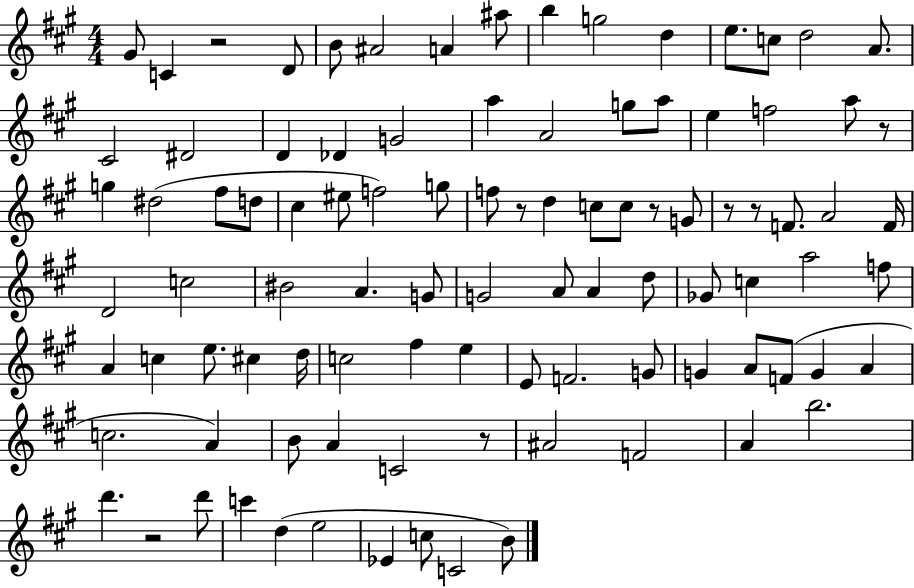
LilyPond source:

{
  \clef treble
  \numericTimeSignature
  \time 4/4
  \key a \major
  gis'8 c'4 r2 d'8 | b'8 ais'2 a'4 ais''8 | b''4 g''2 d''4 | e''8. c''8 d''2 a'8. | \break cis'2 dis'2 | d'4 des'4 g'2 | a''4 a'2 g''8 a''8 | e''4 f''2 a''8 r8 | \break g''4 dis''2( fis''8 d''8 | cis''4 eis''8 f''2) g''8 | f''8 r8 d''4 c''8 c''8 r8 g'8 | r8 r8 f'8. a'2 f'16 | \break d'2 c''2 | bis'2 a'4. g'8 | g'2 a'8 a'4 d''8 | ges'8 c''4 a''2 f''8 | \break a'4 c''4 e''8. cis''4 d''16 | c''2 fis''4 e''4 | e'8 f'2. g'8 | g'4 a'8 f'8( g'4 a'4 | \break c''2. a'4) | b'8 a'4 c'2 r8 | ais'2 f'2 | a'4 b''2. | \break d'''4. r2 d'''8 | c'''4 d''4( e''2 | ees'4 c''8 c'2 b'8) | \bar "|."
}